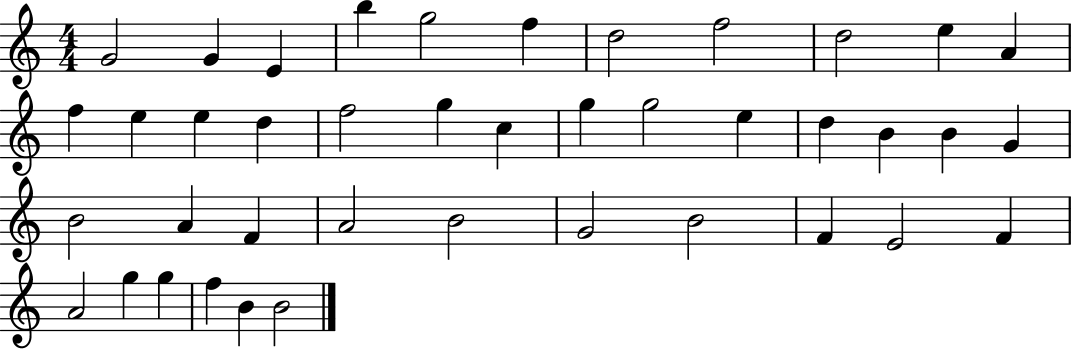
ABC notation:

X:1
T:
M:4/4
L:1/8
K:C
G4 G2 E2 | b2 g4 f2 | d4 f4 | d4 e2 A2 |
f2 e2 e2 d2 | f4 g2 c2 | g2 g4 e2 | d2 B2 B2 G2 |
B4 A2 F2 | A4 B4 | G4 B4 | F2 E4 F2 |
A4 g2 g2 | f2 B2 B4 |]